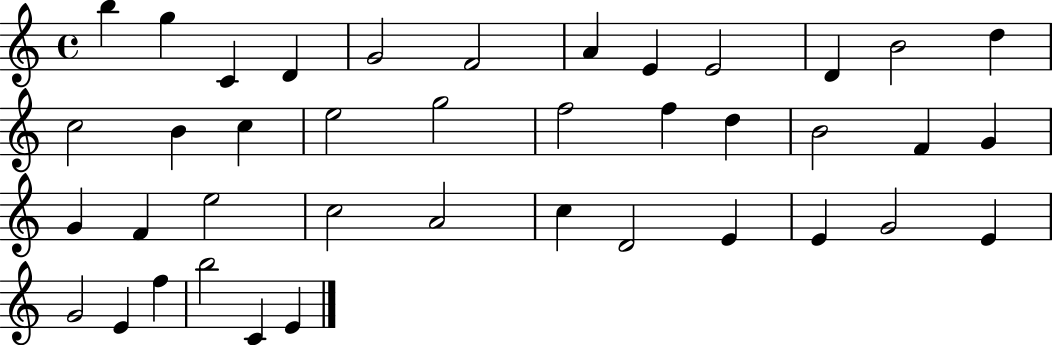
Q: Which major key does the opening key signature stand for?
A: C major